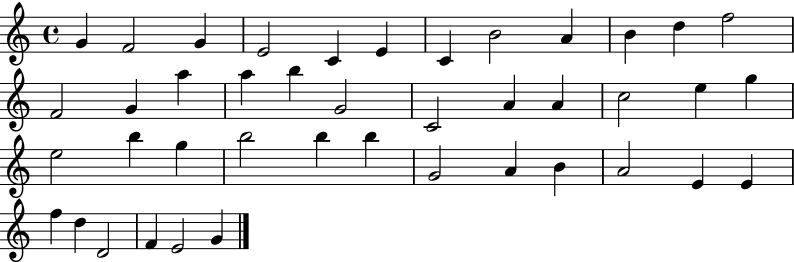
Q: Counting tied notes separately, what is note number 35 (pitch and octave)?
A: E4